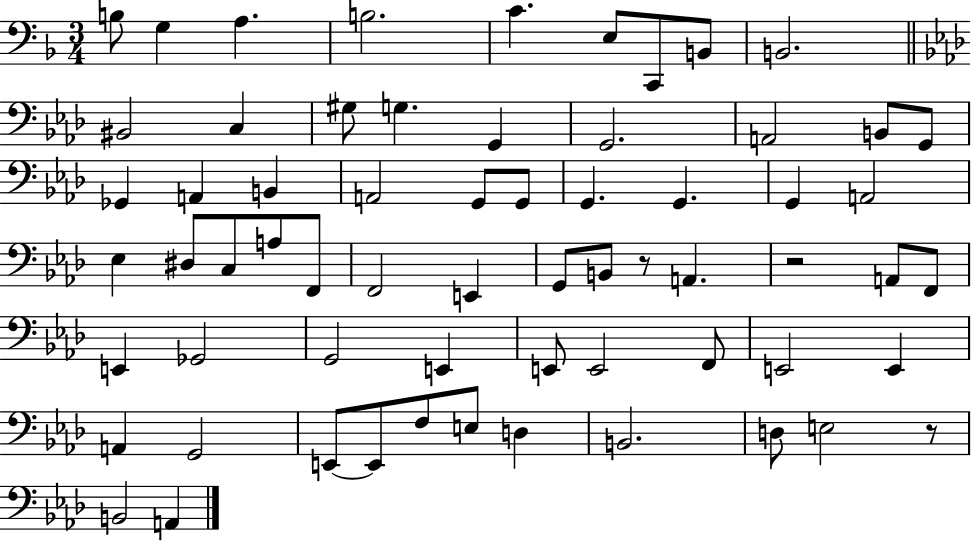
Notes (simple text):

B3/e G3/q A3/q. B3/h. C4/q. E3/e C2/e B2/e B2/h. B#2/h C3/q G#3/e G3/q. G2/q G2/h. A2/h B2/e G2/e Gb2/q A2/q B2/q A2/h G2/e G2/e G2/q. G2/q. G2/q A2/h Eb3/q D#3/e C3/e A3/e F2/e F2/h E2/q G2/e B2/e R/e A2/q. R/h A2/e F2/e E2/q Gb2/h G2/h E2/q E2/e E2/h F2/e E2/h E2/q A2/q G2/h E2/e E2/e F3/e E3/e D3/q B2/h. D3/e E3/h R/e B2/h A2/q